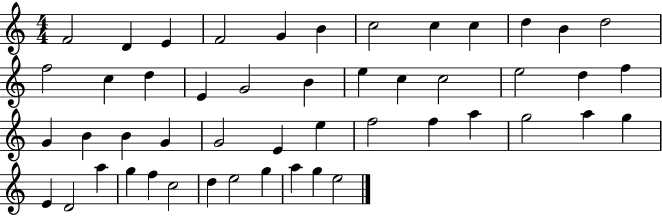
F4/h D4/q E4/q F4/h G4/q B4/q C5/h C5/q C5/q D5/q B4/q D5/h F5/h C5/q D5/q E4/q G4/h B4/q E5/q C5/q C5/h E5/h D5/q F5/q G4/q B4/q B4/q G4/q G4/h E4/q E5/q F5/h F5/q A5/q G5/h A5/q G5/q E4/q D4/h A5/q G5/q F5/q C5/h D5/q E5/h G5/q A5/q G5/q E5/h